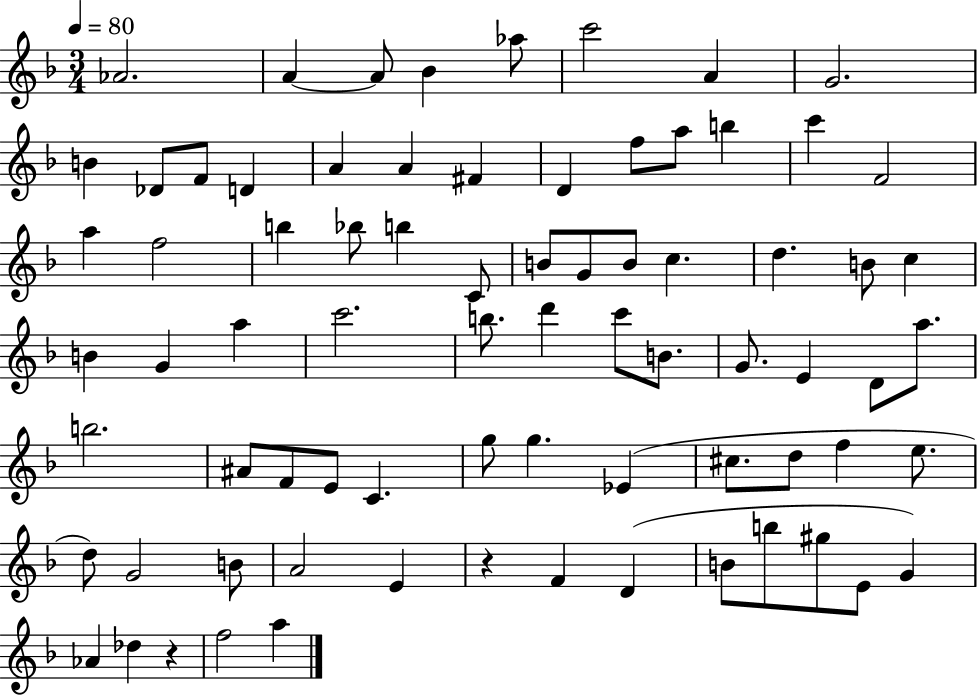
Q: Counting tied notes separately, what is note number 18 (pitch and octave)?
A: A5